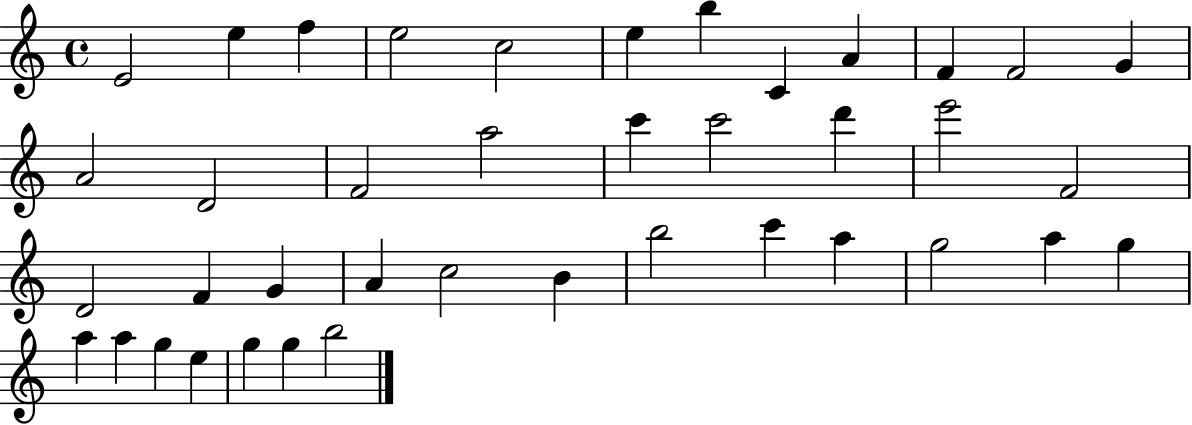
X:1
T:
M:C
L:1/8
K:C
E4 e2 f2 | e4 c4 | e2 b2 C2 A2 | F2 F4 G2 |
A4 D4 | F4 a4 | c'2 c'4 d'2 | e'4 F4 |
D4 F2 G2 | A2 c4 B2 | b4 c'2 a2 | g4 a2 g2 |
a2 a2 g2 e2 | g2 g2 b4 |]